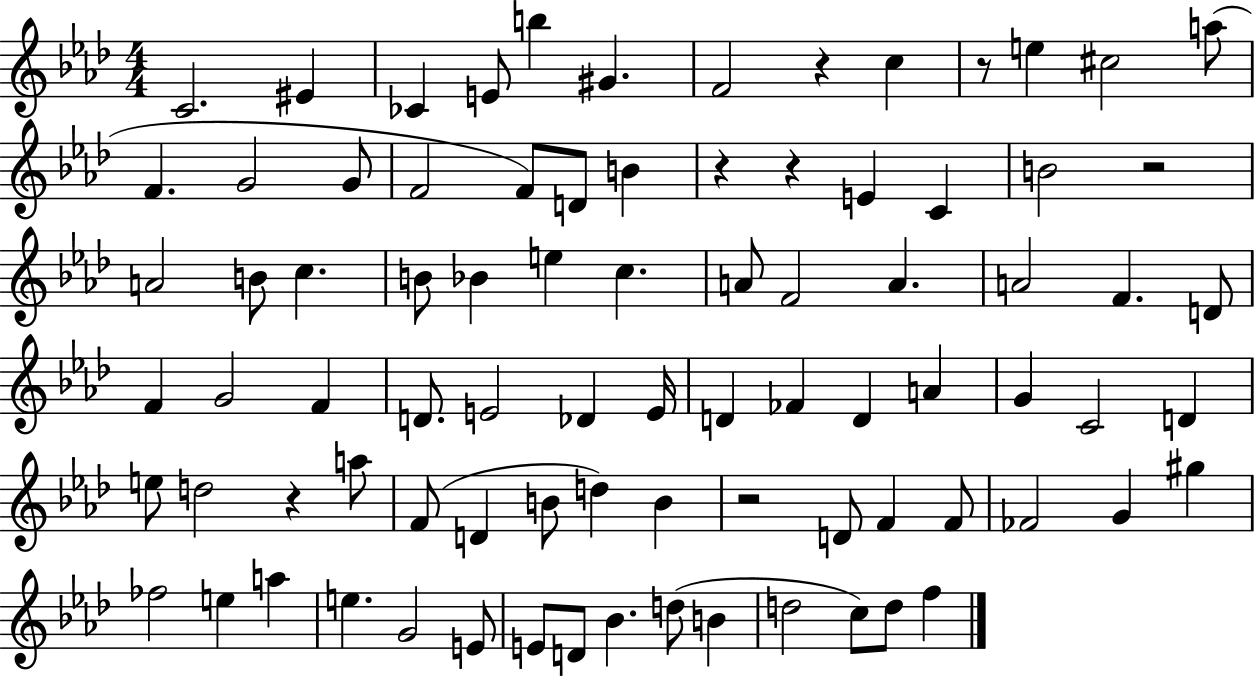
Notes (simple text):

C4/h. E#4/q Cb4/q E4/e B5/q G#4/q. F4/h R/q C5/q R/e E5/q C#5/h A5/e F4/q. G4/h G4/e F4/h F4/e D4/e B4/q R/q R/q E4/q C4/q B4/h R/h A4/h B4/e C5/q. B4/e Bb4/q E5/q C5/q. A4/e F4/h A4/q. A4/h F4/q. D4/e F4/q G4/h F4/q D4/e. E4/h Db4/q E4/s D4/q Fb4/q D4/q A4/q G4/q C4/h D4/q E5/e D5/h R/q A5/e F4/e D4/q B4/e D5/q B4/q R/h D4/e F4/q F4/e Fb4/h G4/q G#5/q Fb5/h E5/q A5/q E5/q. G4/h E4/e E4/e D4/e Bb4/q. D5/e B4/q D5/h C5/e D5/e F5/q